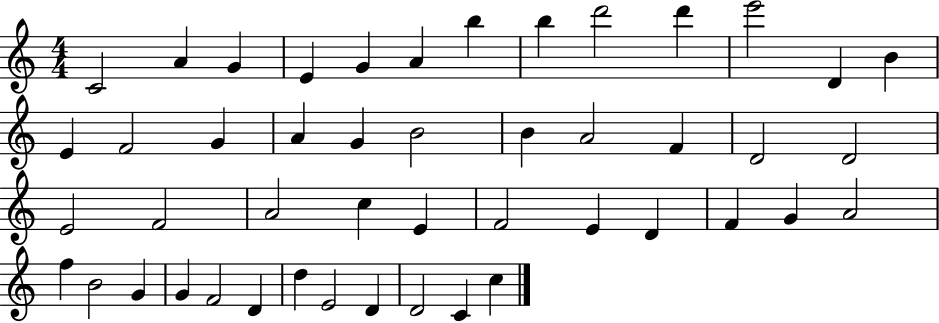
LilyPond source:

{
  \clef treble
  \numericTimeSignature
  \time 4/4
  \key c \major
  c'2 a'4 g'4 | e'4 g'4 a'4 b''4 | b''4 d'''2 d'''4 | e'''2 d'4 b'4 | \break e'4 f'2 g'4 | a'4 g'4 b'2 | b'4 a'2 f'4 | d'2 d'2 | \break e'2 f'2 | a'2 c''4 e'4 | f'2 e'4 d'4 | f'4 g'4 a'2 | \break f''4 b'2 g'4 | g'4 f'2 d'4 | d''4 e'2 d'4 | d'2 c'4 c''4 | \break \bar "|."
}